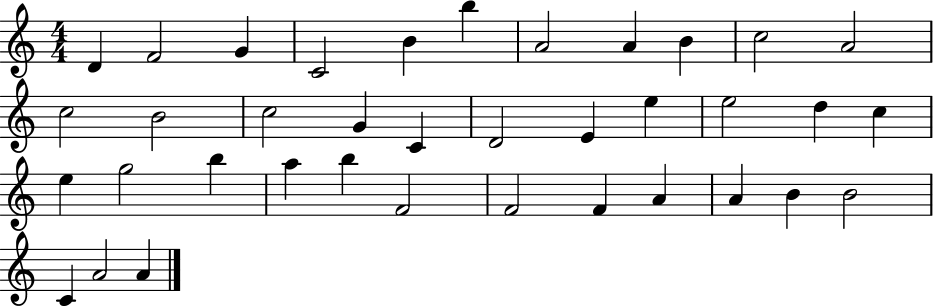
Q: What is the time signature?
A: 4/4